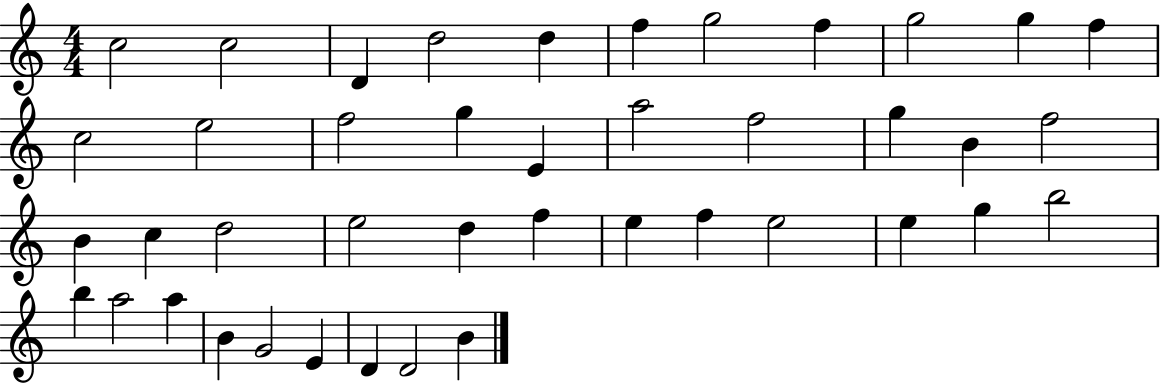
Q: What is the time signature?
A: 4/4